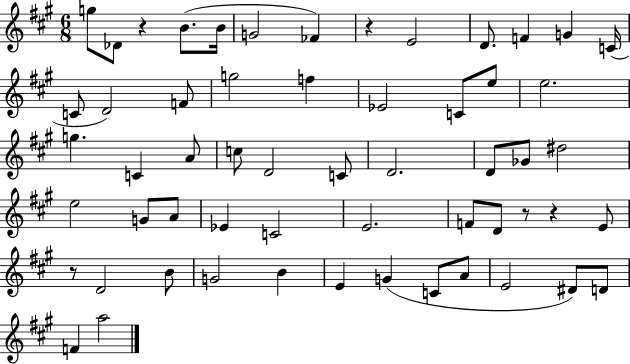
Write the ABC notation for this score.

X:1
T:
M:6/8
L:1/8
K:A
=g _D z2 (B3/2 B/2 | =G4 _F2) | z2 E4 | D3/2 =F2 =G2 (=C/2 |
=C D4) =F | =g4 =f2 | _E4 =C =e | e6 |
=g3 =C2 A | =c D4 =C | D6 | D _G ^d4 |
e4 =G A | _E2 =C4 | E6 | =F D z z2 E |
z D4 B | =G4 B2 | E2 (=G2 =C A | E4 ^D) =D |
=F2 a4 |]